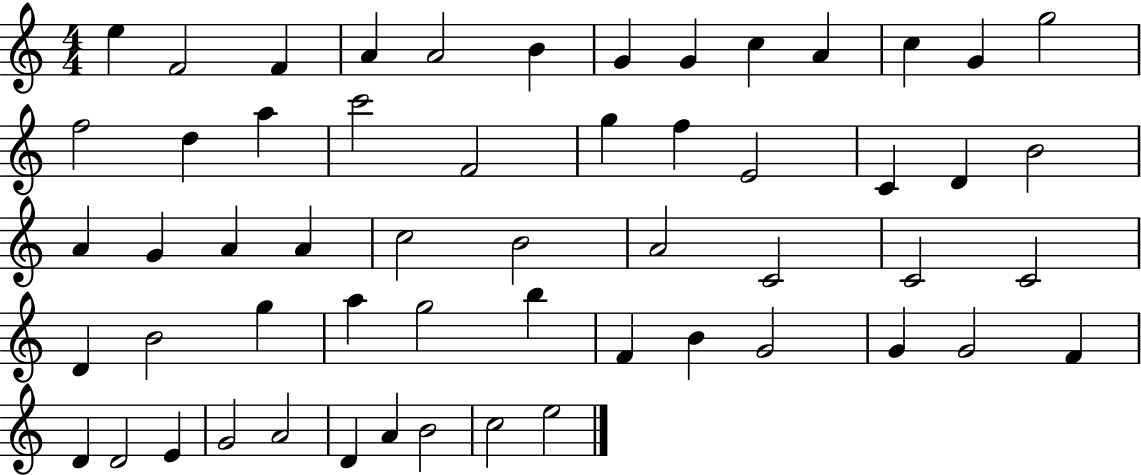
X:1
T:
M:4/4
L:1/8
K:C
e2 F4 F2 | A2 A4 B2 | G2 G2 c2 A2 | c2 G2 g4 |
f4 d2 a2 | c'4 F4 | g2 f2 E4 | C2 D2 B4 |
A2 G2 A2 A2 | c4 B4 | A4 C4 | C4 C4 |
D2 B4 g2 | a2 g4 b2 | F2 B2 G4 | G2 G4 F2 |
D2 D4 E2 | G4 A4 | D2 A2 B4 | c4 e4 |]